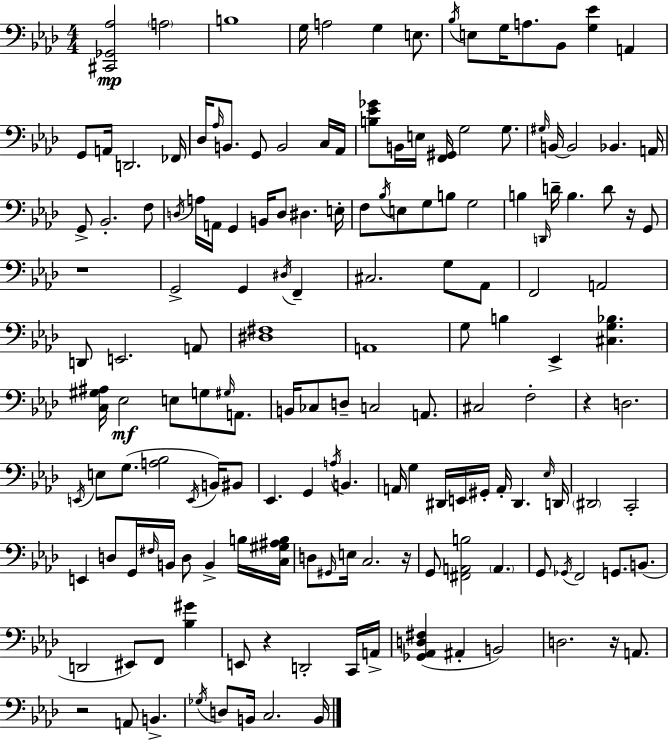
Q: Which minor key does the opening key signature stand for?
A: F minor